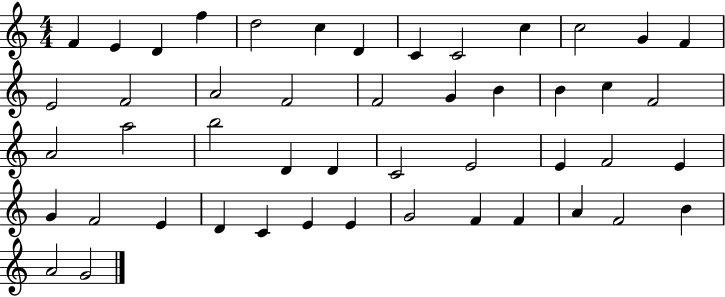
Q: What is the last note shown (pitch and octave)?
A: G4